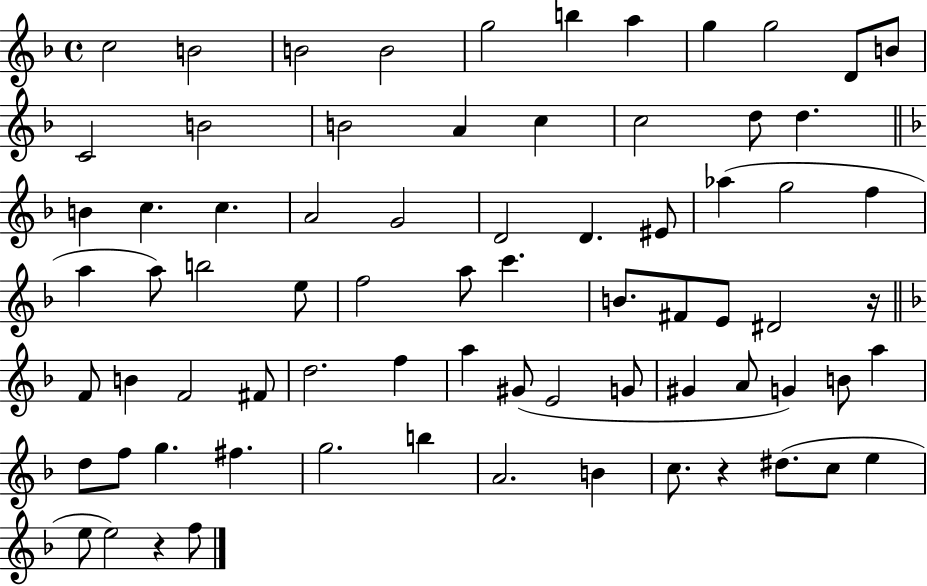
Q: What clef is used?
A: treble